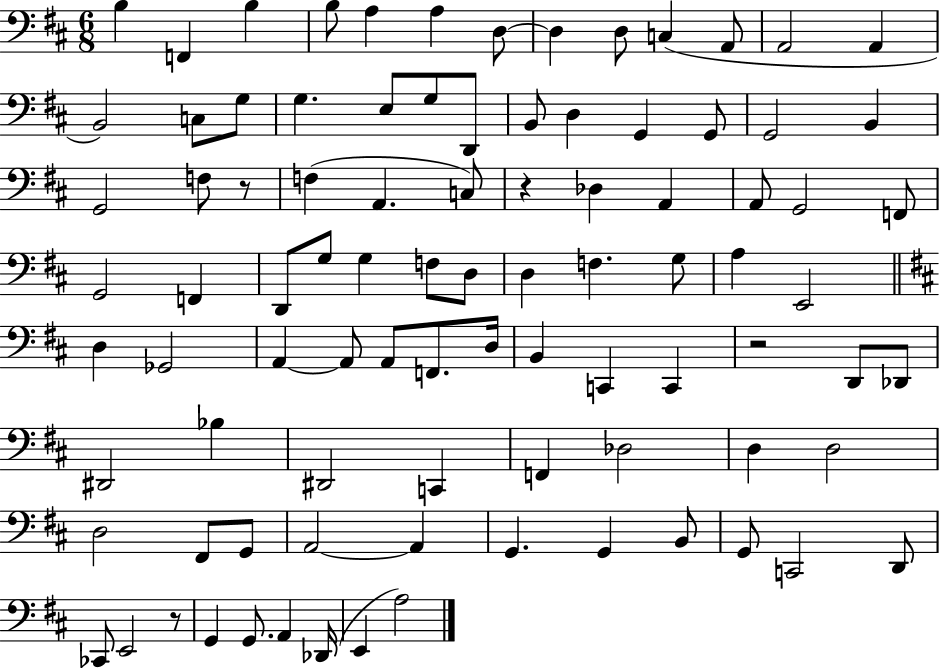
{
  \clef bass
  \numericTimeSignature
  \time 6/8
  \key d \major
  b4 f,4 b4 | b8 a4 a4 d8~ | d4 d8 c4( a,8 | a,2 a,4 | \break b,2) c8 g8 | g4. e8 g8 d,8 | b,8 d4 g,4 g,8 | g,2 b,4 | \break g,2 f8 r8 | f4( a,4. c8) | r4 des4 a,4 | a,8 g,2 f,8 | \break g,2 f,4 | d,8 g8 g4 f8 d8 | d4 f4. g8 | a4 e,2 | \break \bar "||" \break \key d \major d4 ges,2 | a,4~ a,8 a,8 f,8. d16 | b,4 c,4 c,4 | r2 d,8 des,8 | \break dis,2 bes4 | dis,2 c,4 | f,4 des2 | d4 d2 | \break d2 fis,8 g,8 | a,2~ a,4 | g,4. g,4 b,8 | g,8 c,2 d,8 | \break ces,8 e,2 r8 | g,4 g,8. a,4 des,16( | e,4 a2) | \bar "|."
}